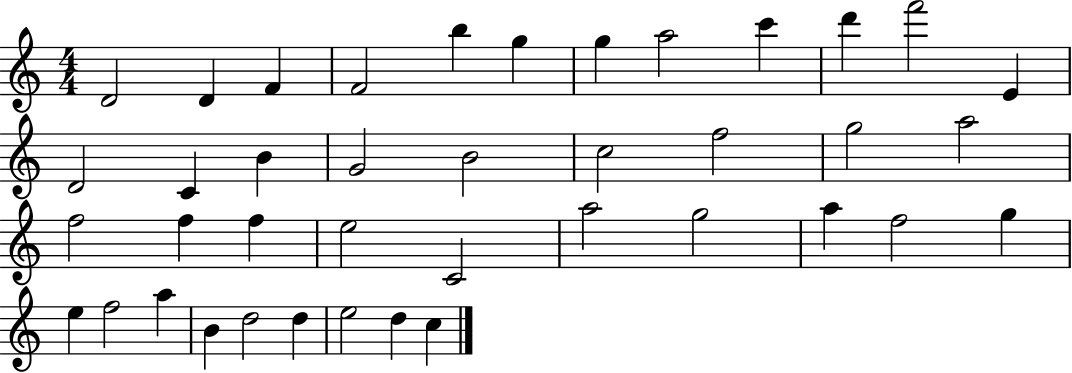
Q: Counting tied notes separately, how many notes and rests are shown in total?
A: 40